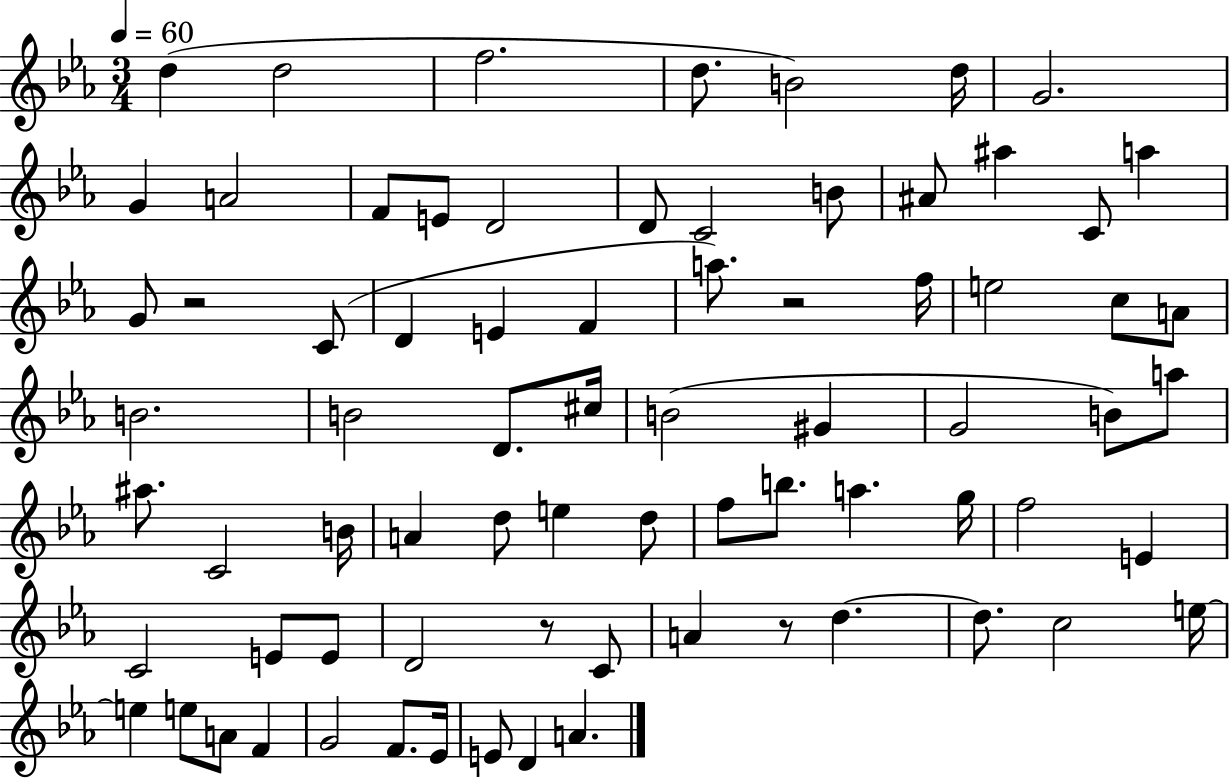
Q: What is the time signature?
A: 3/4